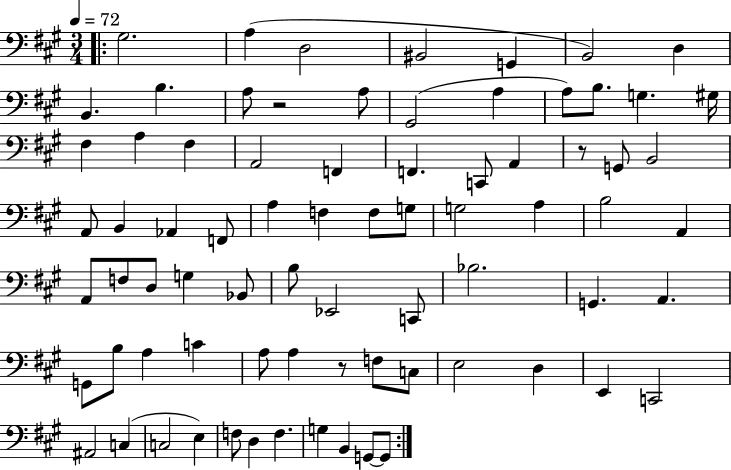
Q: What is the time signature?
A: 3/4